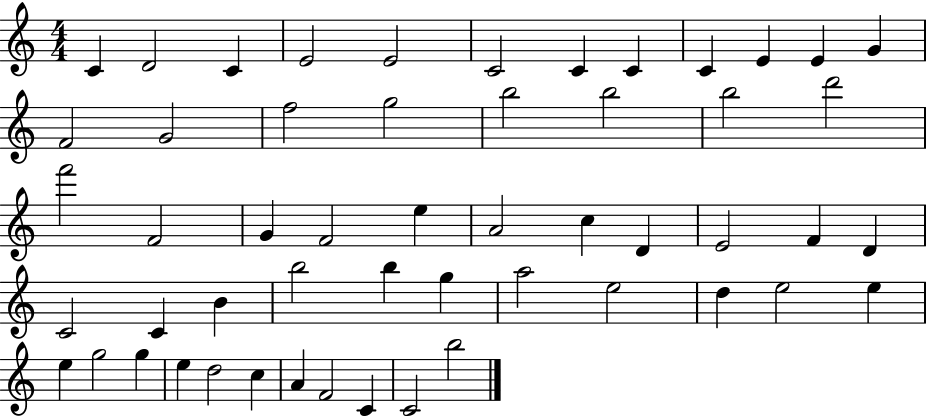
{
  \clef treble
  \numericTimeSignature
  \time 4/4
  \key c \major
  c'4 d'2 c'4 | e'2 e'2 | c'2 c'4 c'4 | c'4 e'4 e'4 g'4 | \break f'2 g'2 | f''2 g''2 | b''2 b''2 | b''2 d'''2 | \break f'''2 f'2 | g'4 f'2 e''4 | a'2 c''4 d'4 | e'2 f'4 d'4 | \break c'2 c'4 b'4 | b''2 b''4 g''4 | a''2 e''2 | d''4 e''2 e''4 | \break e''4 g''2 g''4 | e''4 d''2 c''4 | a'4 f'2 c'4 | c'2 b''2 | \break \bar "|."
}